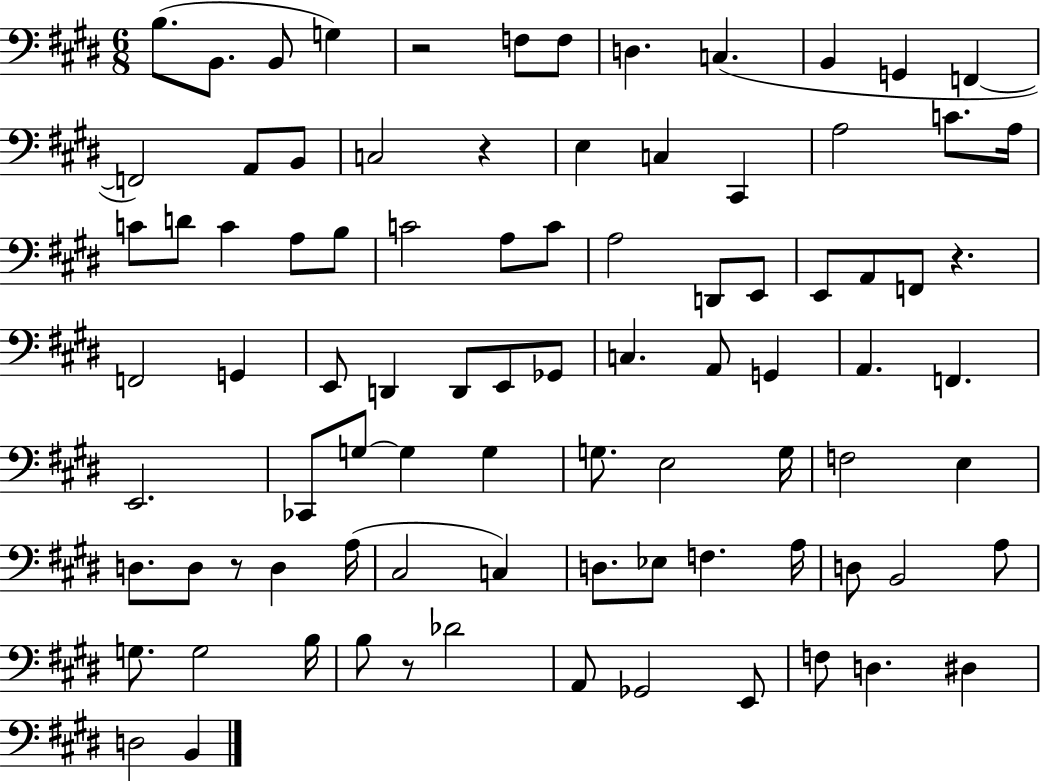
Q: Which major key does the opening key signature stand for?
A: E major